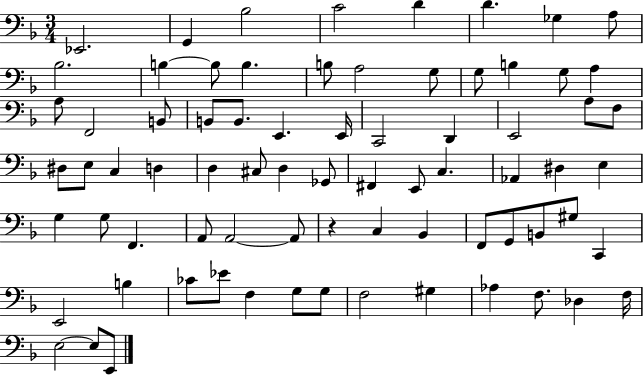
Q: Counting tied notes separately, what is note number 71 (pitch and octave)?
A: F3